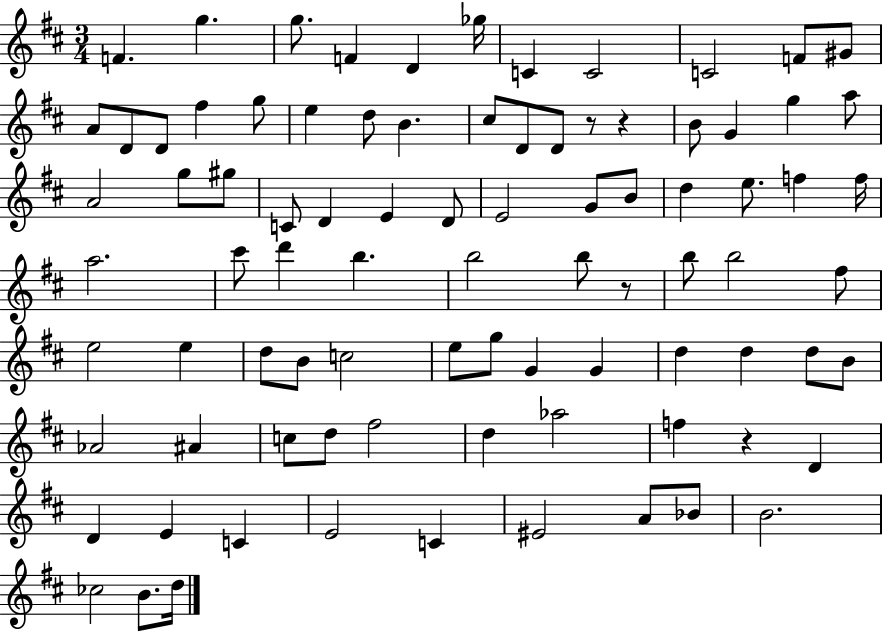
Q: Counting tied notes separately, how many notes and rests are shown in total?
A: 87